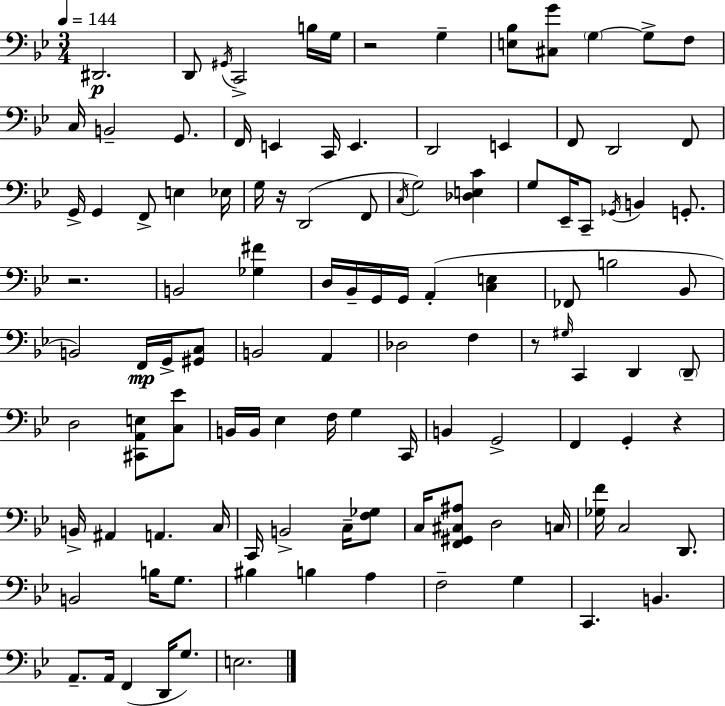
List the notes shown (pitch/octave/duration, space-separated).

D#2/h. D2/e {G#2/s} C2/h B3/s G3/s R/h G3/q [E3,Bb3]/e [C#3,G4]/e G3/q G3/e F3/e C3/s B2/h G2/e. F2/s E2/q C2/s E2/q. D2/h E2/q F2/e D2/h F2/e G2/s G2/q F2/e E3/q Eb3/s G3/s R/s D2/h F2/e {C3/s} G3/h [Db3,E3,C4]/q G3/e Eb2/s C2/e {Gb2/s} B2/q G2/e. R/h. B2/h [Gb3,F#4]/q D3/s Bb2/s G2/s G2/s A2/q [C3,E3]/q Fb2/e B3/h Bb2/e B2/h F2/s G2/s [G#2,C3]/e B2/h A2/q Db3/h F3/q R/e {G#3/s} C2/q D2/q D2/e D3/h [C#2,A2,E3]/e [C3,Eb4]/e B2/s B2/s Eb3/q F3/s G3/q C2/s B2/q G2/h F2/q G2/q R/q B2/s A#2/q A2/q. C3/s C2/s B2/h C3/s [F3,Gb3]/e C3/s [F2,G#2,C#3,A#3]/e D3/h C3/s [Gb3,F4]/s C3/h D2/e. B2/h B3/s G3/e. B#3/q B3/q A3/q F3/h G3/q C2/q. B2/q. A2/e. A2/s F2/q D2/s G3/e. E3/h.